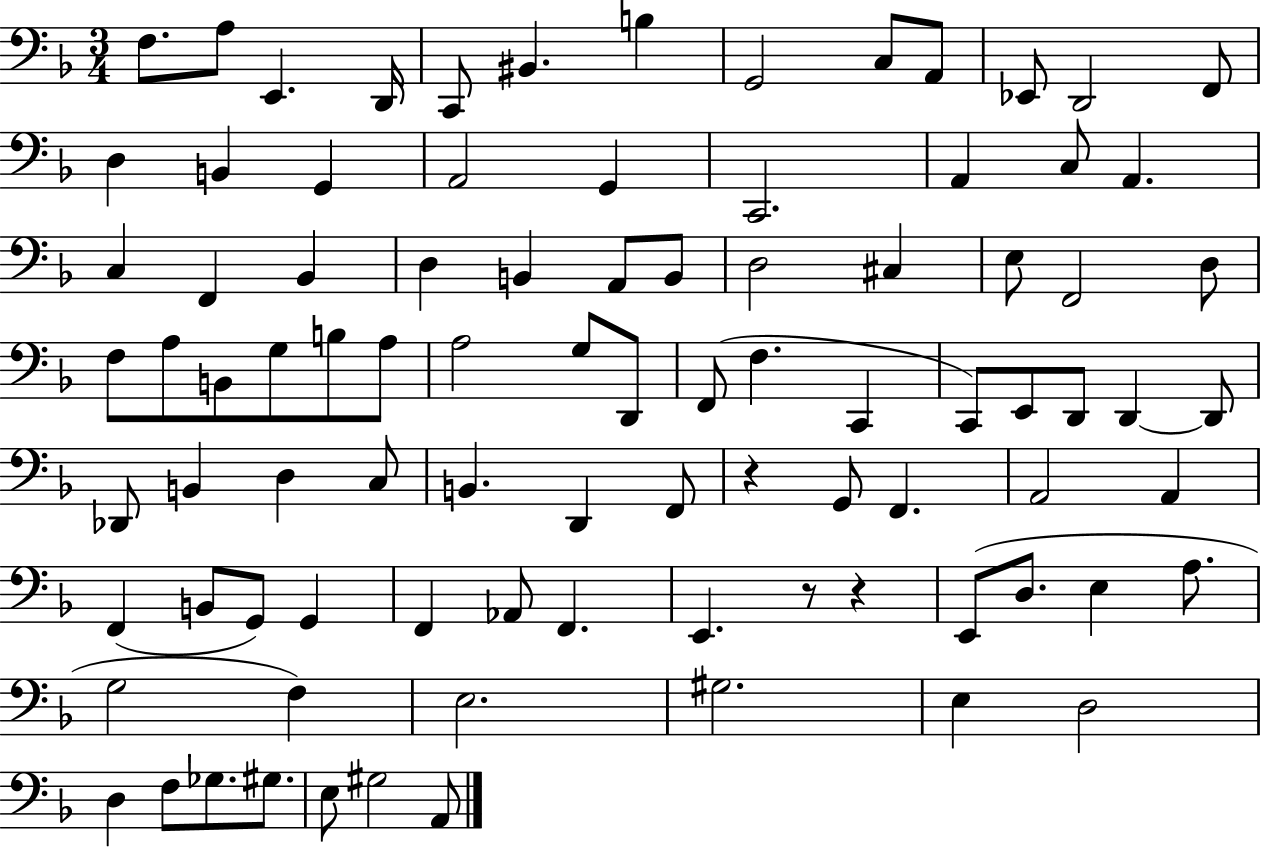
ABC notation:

X:1
T:
M:3/4
L:1/8
K:F clef=bass
F,3/2 A, E,,3 D,,/2 | C,, ^B,,3 =B,2 | G,,4 C, A,, | _E,, D,,4 F,, |
D,2 =B,,2 G,,2 | A,,4 G,,2 | C,,6 | A,,2 C, A,,3 |
C,2 F,,2 B,,2 | D,2 =B,,2 A,, =B,, | D,4 ^C,2 | E, F,,4 D, |
F, A, =B,, G, =B, A, | A,4 G, D,, | (F,, F,3 C,,2 | C,,) E,, D,, D,,2- D,, |
_D,, =B,,2 =D,2 C, | =B,,3 D,,2 F,, | z2 G,, F,,3 | A,,4 A,,2 |
(F,,2 =B,, G,,) G,,2 | F,,2 _A,, F,,3 | E,,3 z z2 | (E,, D,3/2 E,2 A,3/2 |
G,4 F,2) | E,6 | ^G,6 | E,2 D,4 |
D,2 F, _G,3/2 ^G,3/2 | E, ^G,4 A,, |]